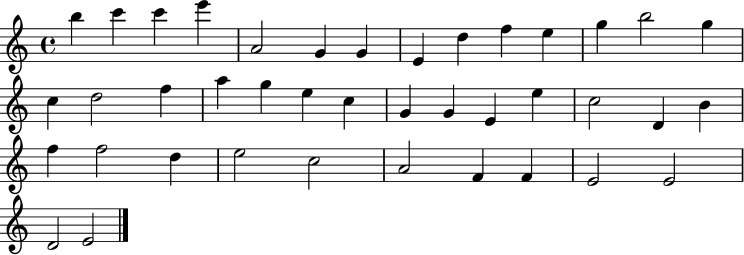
B5/q C6/q C6/q E6/q A4/h G4/q G4/q E4/q D5/q F5/q E5/q G5/q B5/h G5/q C5/q D5/h F5/q A5/q G5/q E5/q C5/q G4/q G4/q E4/q E5/q C5/h D4/q B4/q F5/q F5/h D5/q E5/h C5/h A4/h F4/q F4/q E4/h E4/h D4/h E4/h